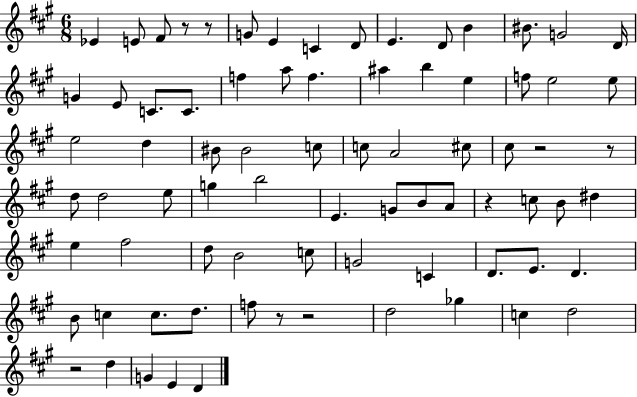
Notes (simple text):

Eb4/q E4/e F#4/e R/e R/e G4/e E4/q C4/q D4/e E4/q. D4/e B4/q B#4/e. G4/h D4/s G4/q E4/e C4/e. C4/e. F5/q A5/e F5/q. A#5/q B5/q E5/q F5/e E5/h E5/e E5/h D5/q B#4/e B#4/h C5/e C5/e A4/h C#5/e C#5/e R/h R/e D5/e D5/h E5/e G5/q B5/h E4/q. G4/e B4/e A4/e R/q C5/e B4/e D#5/q E5/q F#5/h D5/e B4/h C5/e G4/h C4/q D4/e. E4/e. D4/q. B4/e C5/q C5/e. D5/e. F5/e R/e R/h D5/h Gb5/q C5/q D5/h R/h D5/q G4/q E4/q D4/q